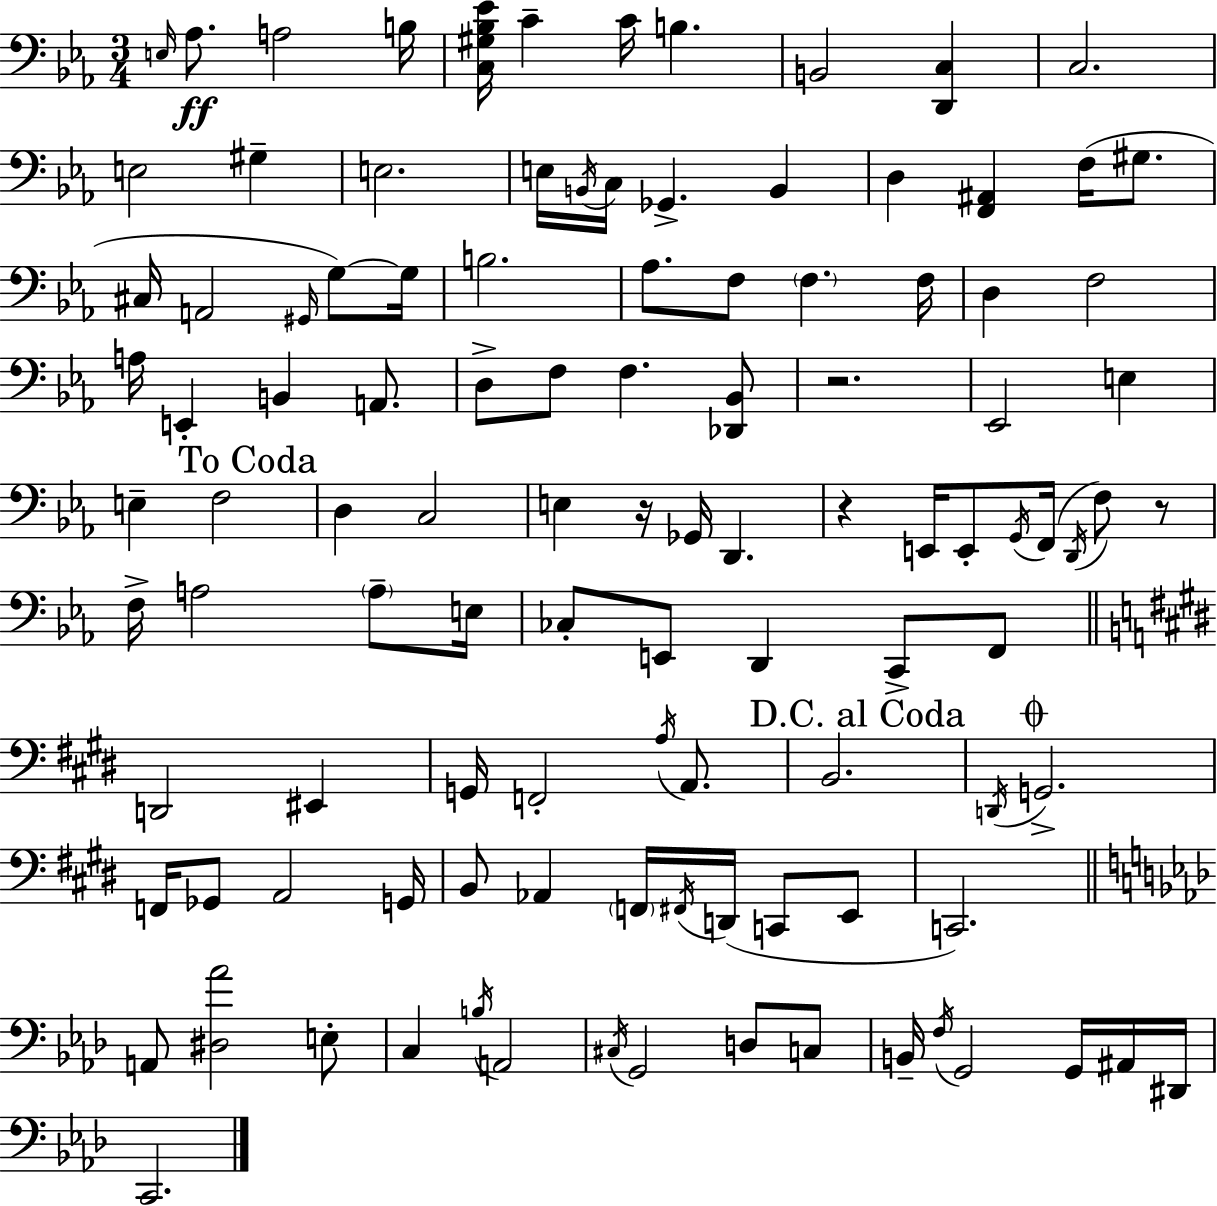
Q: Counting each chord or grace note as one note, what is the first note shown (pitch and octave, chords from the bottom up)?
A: E3